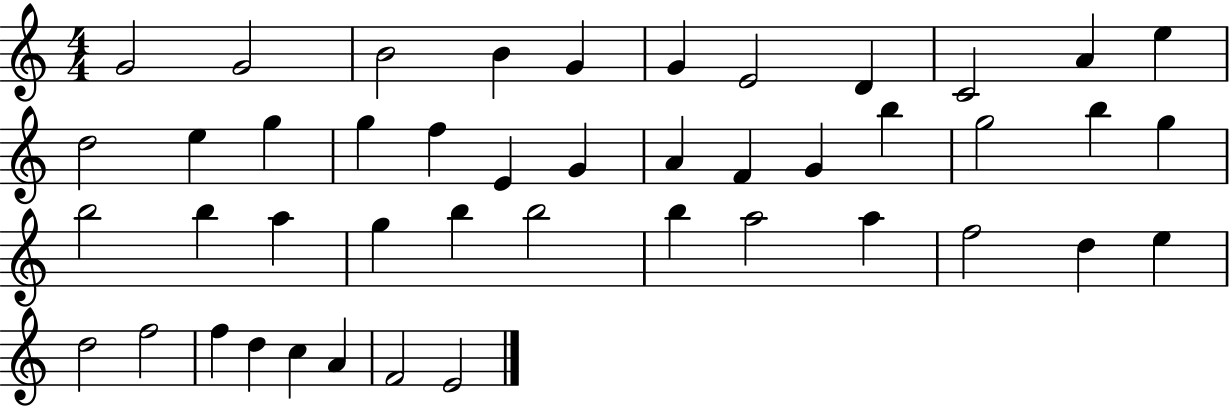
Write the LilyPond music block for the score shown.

{
  \clef treble
  \numericTimeSignature
  \time 4/4
  \key c \major
  g'2 g'2 | b'2 b'4 g'4 | g'4 e'2 d'4 | c'2 a'4 e''4 | \break d''2 e''4 g''4 | g''4 f''4 e'4 g'4 | a'4 f'4 g'4 b''4 | g''2 b''4 g''4 | \break b''2 b''4 a''4 | g''4 b''4 b''2 | b''4 a''2 a''4 | f''2 d''4 e''4 | \break d''2 f''2 | f''4 d''4 c''4 a'4 | f'2 e'2 | \bar "|."
}